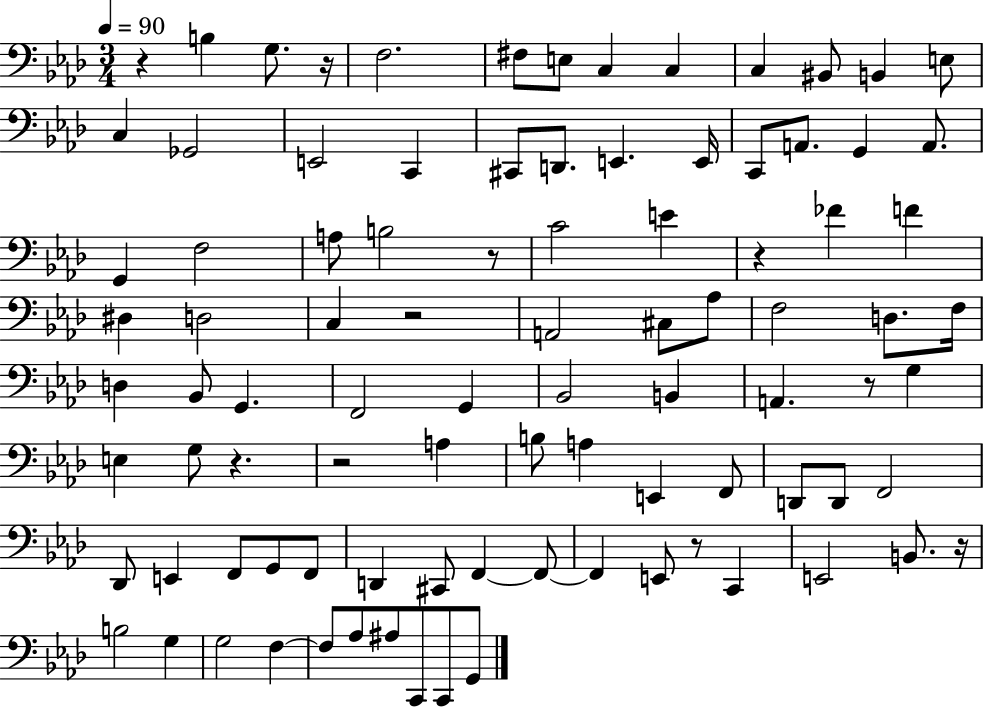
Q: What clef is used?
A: bass